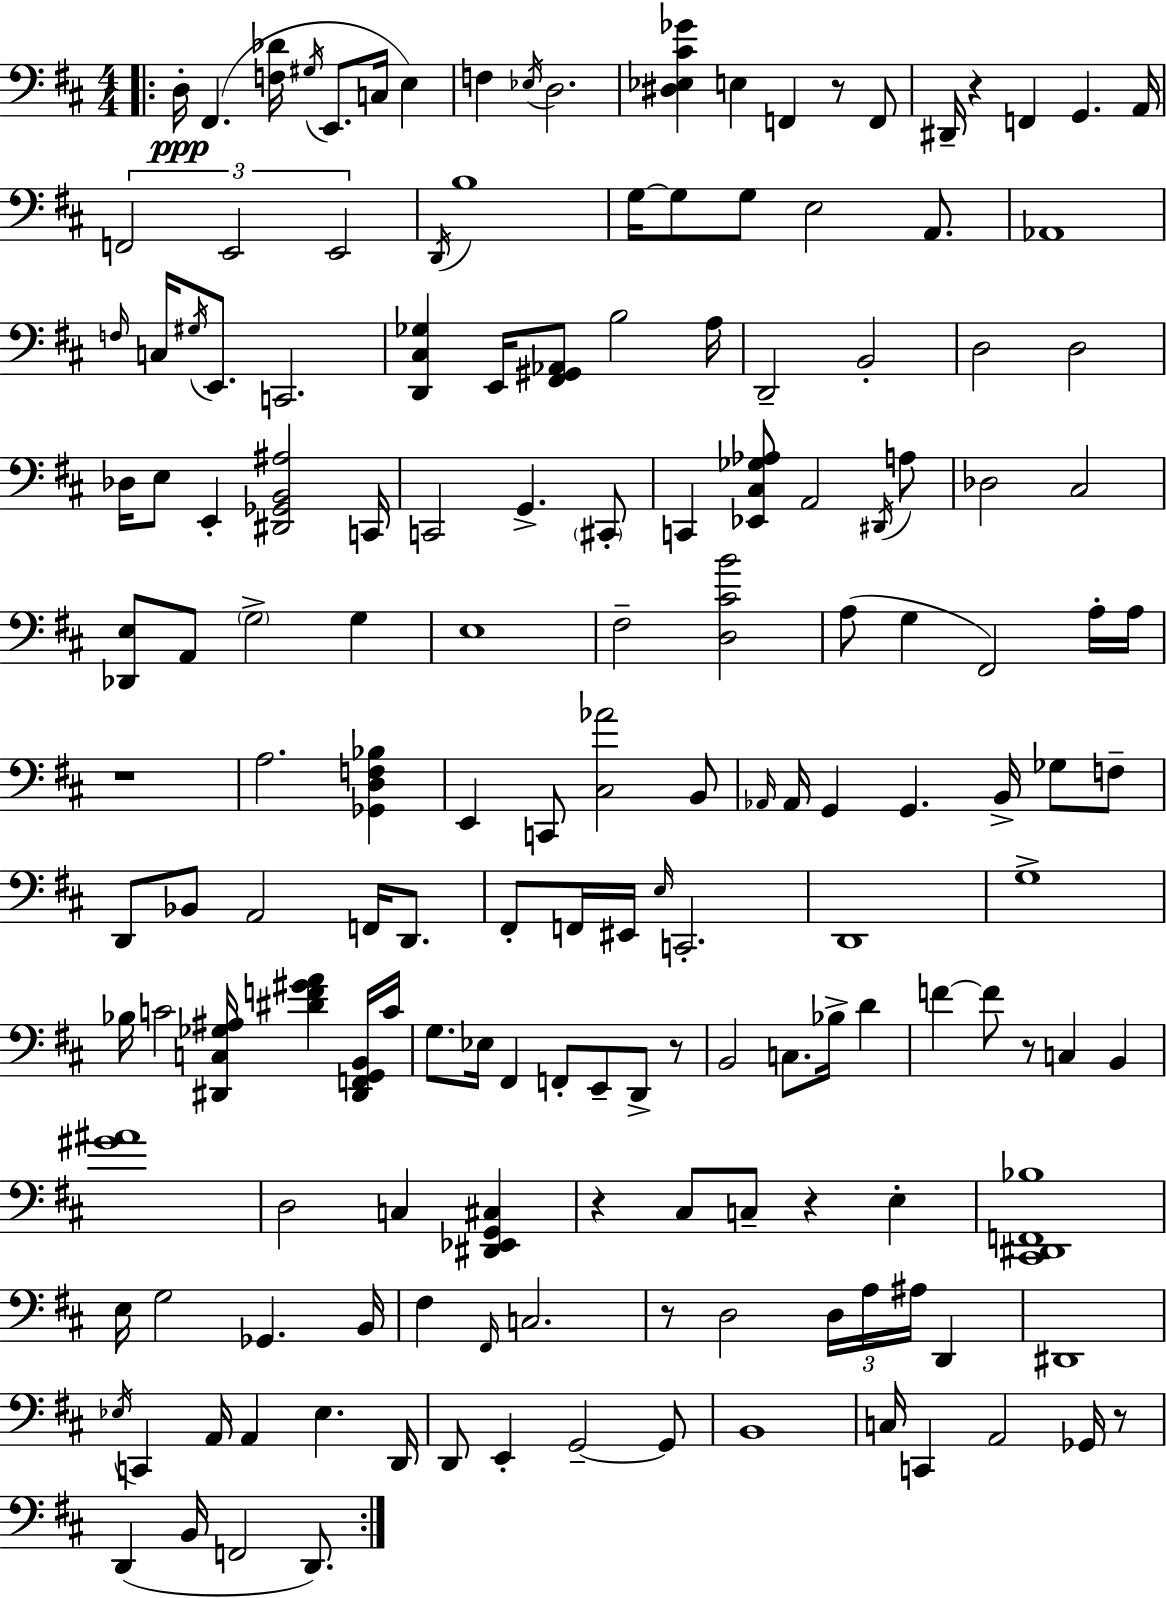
X:1
T:
M:4/4
L:1/8
K:D clef=bass
|: !ppp!.D,/2 (F,,3 [=F,_D]/2 {/^G,/2} E,,3/2 =C,/2 E,2) | =F,2 {/_E,/2} D,6 | [^D,_E,C_G]2 =E,2 =F,,2 z =F,, | !tenuto!^D,,/2 z2 =F,,2 G,,3 A,,/2 |
(3=F,,4 E,,4 E,,4 | {/D,,/2} B,8 | G,/2- G, G, E,4 A,,3/2 | _A,,8 |
{=F,/2} =C,/2 {/^G,/2} E,,3/2 =C,,6 | [D,,C,_G,]2 E,,/2 [F,,^G,,_A,,] B,4 =A,/2 | !tenuto!D,,4 .B,,4 | D,4 D,4 |
_D,/2 E, .E,,2 [^D,,_G,,B,,^A,]4 =C,,/2 | =C,,4 !accent!G,,3 .^C,, | =C,,2 [_E,,^C,_G,_A,] =A,,4 {/^D,,/2} =A, | _D,4 C,4 |
[_D,,E,] A,, !accent!G,4 G,2 | E,8 | !tenuto!F,4 [D,CB]4 | (A, G,2 F,,4) .A,/2 A,/2 |
z8 | A,6 [_G,,D,=F,_B,]2 | E,,2 =C,, [^C,_A]4 B,, | {_A,,/2} _A,,/2 G,,2 G,,3 !accent!B,,/2 _G, !tenuto!=F, |
D,, _B,, A,,4 =F,,/2 D,,3/2 | .F,, =F,,/2 ^E,,/2 {=E,/2} .=C,,6 | D,,8 | !accent!G,8 |
_B,/2 =C4 [^D,,=C,_G,^A,]/2 [^D=F^G=A]2 [^D,,=F,,=G,,=B,,]/2 =C/2 | G,3/2 _E,/2 F,,2 .=F,, !tenuto!=E,, !accent!D,, z | B,,4 =C,3/2 !accent!_B,/2 D2 | =F2- =F z =C,2 B,,2 |
[^G^A]8 | D,4 =C,2 [^D,,_E,,G,,^C,]2 | z2 C, !tenuto!=C, z2 .E,2 | [C,,^D,,=F,,_B,]8 |
E,/2 G,4 _G,,3 B,,/2 | F,2 {F,,/2} =C,6 | z D,4 (3D,/2 A,/2 ^A,/2 D,,2 | ^D,,8 |
{/_E,/2} =C,,2 A,,/2 A,,2 _E,3 D,,/2 | D,, .E,,2 !tenuto!G,,4- G,, | B,,8 | =C,/2 =C,,2 A,,4 _G,,/2 z |
(D,,2 B,,/2 =F,,4 D,,3/2) :|